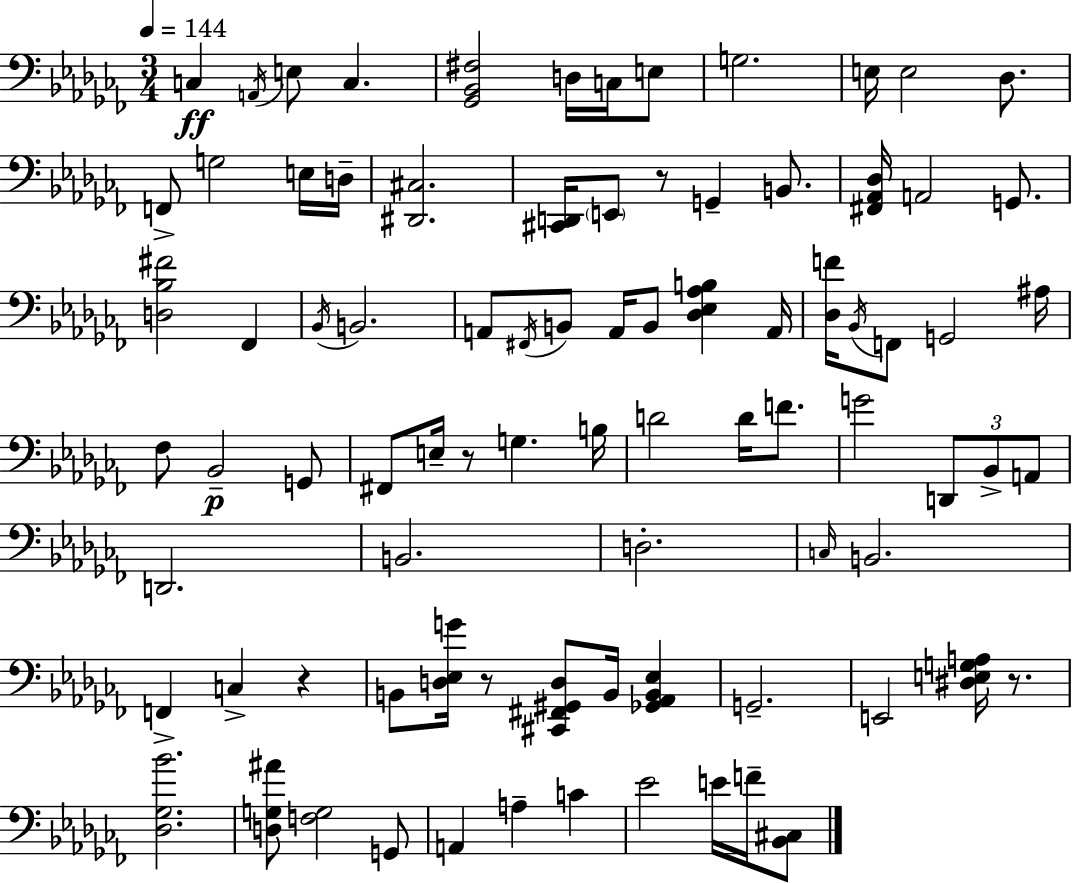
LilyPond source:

{
  \clef bass
  \numericTimeSignature
  \time 3/4
  \key aes \minor
  \tempo 4 = 144
  c4\ff \acciaccatura { a,16 } e8 c4. | <ges, bes, fis>2 d16 c16 e8 | g2. | e16 e2 des8. | \break f,8-> g2 e16 d16-- | <dis, cis>2. | <cis, d,>16 \parenthesize e,8 r8 g,4-- b,8. | <fis, aes, des>16 a,2 g,8. | \break <d bes fis'>2 fes,4 | \acciaccatura { bes,16 } b,2. | a,8 \acciaccatura { fis,16 } b,8 a,16 b,8 <des ees aes b>4 a,16 | <des f'>16 \acciaccatura { bes,16 } f,8 g,2 ais16 | \break fes8 bes,2--\p g,8 | fis,8 e16-- r8 g4. b16 | d'2 d'16 f'8. | g'2 \tuplet 3/2 { d,8 bes,8-> a,8 } | \break d,2. | b,2. | d2.-. | \grace { c16 } b,2. | \break f,4-> c4-> r4 | b,8 <d ees g'>16 r8 <cis, fis, gis, d>8 b,16 <ges, aes, b, ees>4 | g,2.-- | e,2 <dis e g a>16 r8. | \break <des ges bes'>2. | <d g ais'>8 <f g>2 g,8 | a,4 a4-- c'4 | ees'2 e'16 f'16-- <bes, cis>8 | \break \bar "|."
}